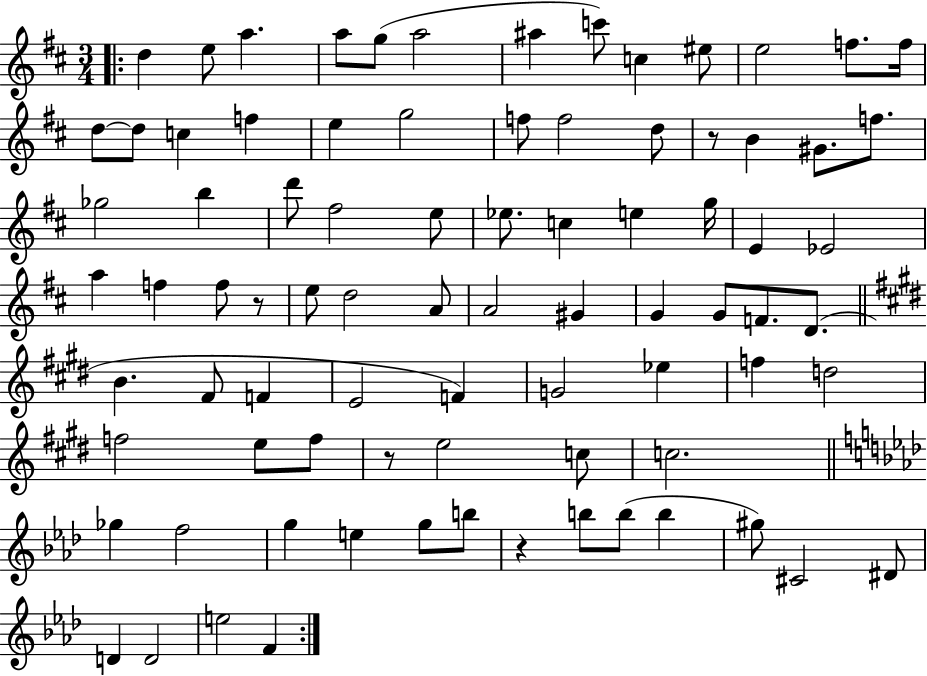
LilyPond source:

{
  \clef treble
  \numericTimeSignature
  \time 3/4
  \key d \major
  \repeat volta 2 { \bar ".|:" d''4 e''8 a''4. | a''8 g''8( a''2 | ais''4 c'''8) c''4 eis''8 | e''2 f''8. f''16 | \break d''8~ d''8 c''4 f''4 | e''4 g''2 | f''8 f''2 d''8 | r8 b'4 gis'8. f''8. | \break ges''2 b''4 | d'''8 fis''2 e''8 | ees''8. c''4 e''4 g''16 | e'4 ees'2 | \break a''4 f''4 f''8 r8 | e''8 d''2 a'8 | a'2 gis'4 | g'4 g'8 f'8. d'8.( | \break \bar "||" \break \key e \major b'4. fis'8 f'4 | e'2 f'4) | g'2 ees''4 | f''4 d''2 | \break f''2 e''8 f''8 | r8 e''2 c''8 | c''2. | \bar "||" \break \key aes \major ges''4 f''2 | g''4 e''4 g''8 b''8 | r4 b''8 b''8( b''4 | gis''8) cis'2 dis'8 | \break d'4 d'2 | e''2 f'4 | }
}